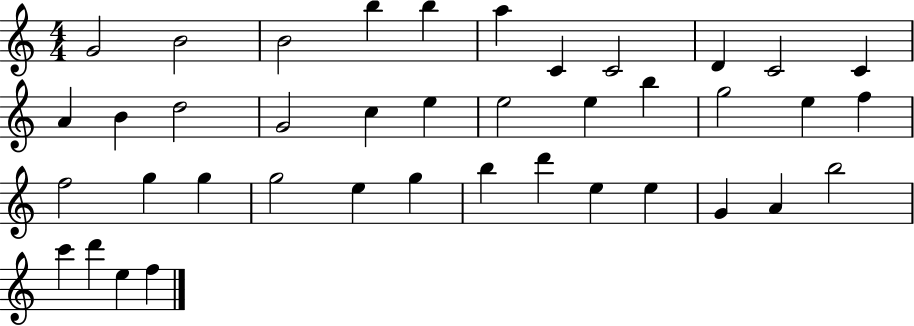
X:1
T:
M:4/4
L:1/8
K:C
G4 B4 | B4 b2 b2 | a2 C2 C4 | D2 C4 C2 |
A2 B2 d4 | G4 c2 e2 | e4 e2 b2 | g4 e2 f2 |
f4 g2 g2 | g4 e2 g2 | b2 d'2 e2 e2 | G2 A2 b4 |
c'2 d'2 e2 f2 |]